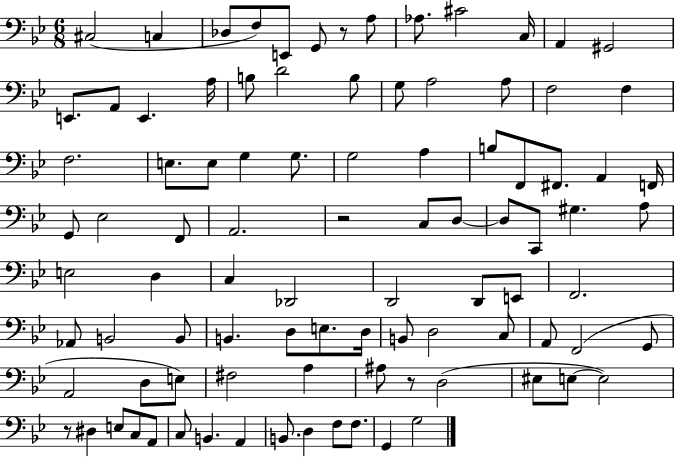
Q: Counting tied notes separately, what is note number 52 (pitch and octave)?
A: D2